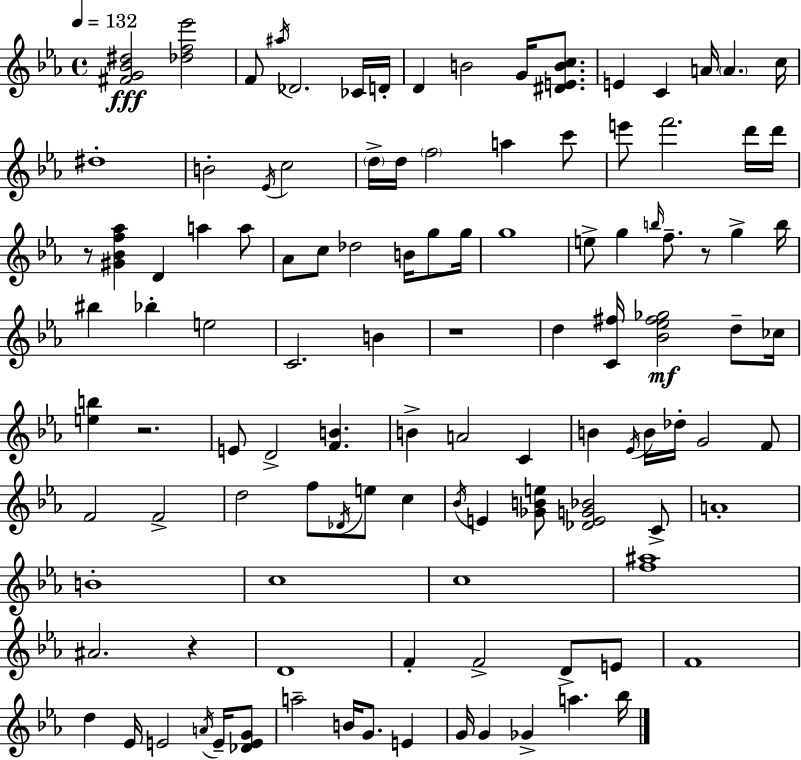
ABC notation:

X:1
T:
M:C
L:1/8
Q:1/4=132
K:Eb
!fff![^FGB^d]4 [_d=fe']4 | F {/^a/2} _D6 _C/2 .=D/2 | D2 =B4 G/2 [^D=E=Bc]3/2 | =E2 C2 =A/2 =A3 c/2 |
.^d8 | .=B4 {/E/2} c4 | !accent!d/2 d/2 f4 =a2 c' | =e' f'6 d'/2 d'/2 |
z [^GBfa]2 D2 =a2 =a | A c _d4 =B/2 g g/2 | g8 | !accent!=e g2 {=b/2} !tenuto!f3/2 z !accent!g2 =b/2 |
^b2 ._b2 =e4 | C6 =B2 | z8 | d2 [C^f]/2 !mf![Be^f_g]4 !tenuto!d _c/2 |
[=e=b]2 z6 | =E !accent!D4 [F=B]3 | !accent!=B2 =A4 C2 | =B2 {/E/2} =B/2 ._d/2 G4 F |
F4 !accent!F4 | d4 f {/_D/2} =e c2 | {/B/2} =E2 [_G=B=e] [_D=E=G_B]4 !accent!C | .=A8 |
.=B8 | c8 | c8 | [f^a]8 |
^A6 z2 | D8 | .F2 !accent!F4 !accent!D =E | F8 |
d2 E/2 =E4 {/=A/2} !tenuto!=E/2 [_D=EG] | !tenuto!=a4 =B/2 G3/2 =E2 | G/2 G2 !accent!_G2 =a3 b/2 |]